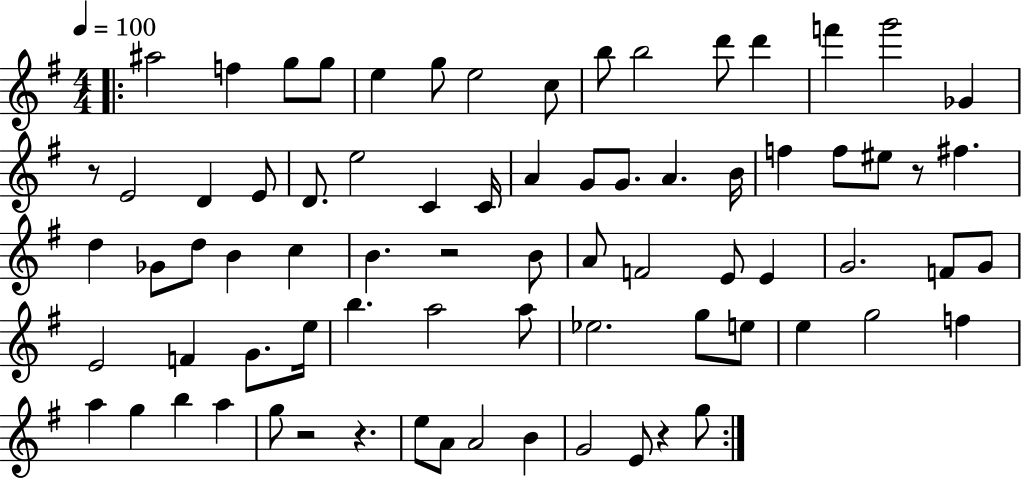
{
  \clef treble
  \numericTimeSignature
  \time 4/4
  \key g \major
  \tempo 4 = 100
  \repeat volta 2 { \bar ".|:" ais''2 f''4 g''8 g''8 | e''4 g''8 e''2 c''8 | b''8 b''2 d'''8 d'''4 | f'''4 g'''2 ges'4 | \break r8 e'2 d'4 e'8 | d'8. e''2 c'4 c'16 | a'4 g'8 g'8. a'4. b'16 | f''4 f''8 eis''8 r8 fis''4. | \break d''4 ges'8 d''8 b'4 c''4 | b'4. r2 b'8 | a'8 f'2 e'8 e'4 | g'2. f'8 g'8 | \break e'2 f'4 g'8. e''16 | b''4. a''2 a''8 | ees''2. g''8 e''8 | e''4 g''2 f''4 | \break a''4 g''4 b''4 a''4 | g''8 r2 r4. | e''8 a'8 a'2 b'4 | g'2 e'8 r4 g''8 | \break }
}